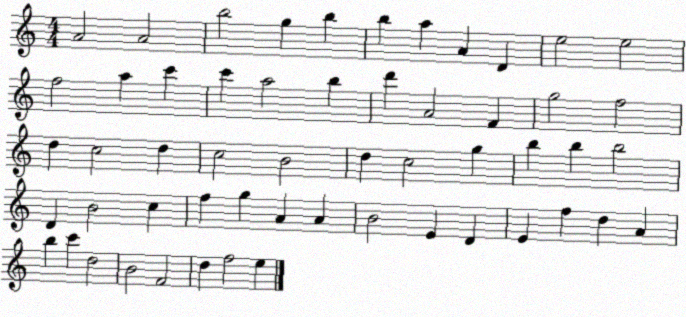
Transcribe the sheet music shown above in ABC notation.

X:1
T:
M:4/4
L:1/8
K:C
A4 A4 | b4 g2 b2 | b2 a2 A2 D2 | e4 e4 |
f4 a2 c'2 | c'2 a4 b2 | d'2 A4 F2 | g4 f4 |
d2 c4 d2 | c4 B4 | d2 c4 g2 | b2 b2 b4 |
D2 B4 c2 | f2 g2 A2 A2 | B4 E2 D2 | E2 f2 d2 A2 |
b2 c'2 d4 | B4 F4 | d2 f4 e2 |]